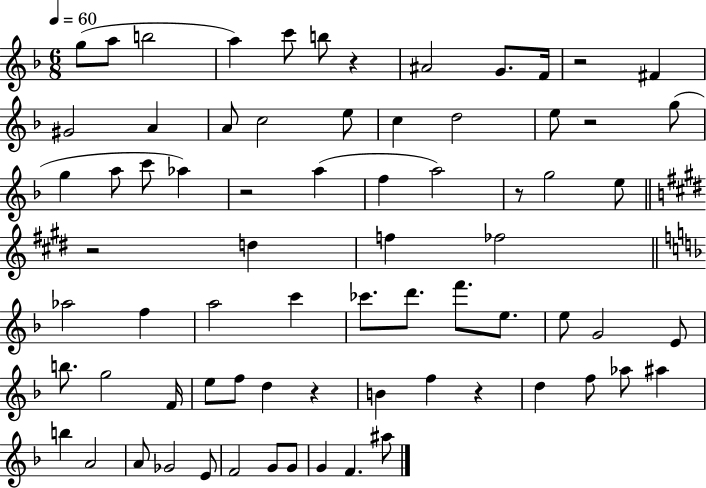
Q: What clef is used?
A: treble